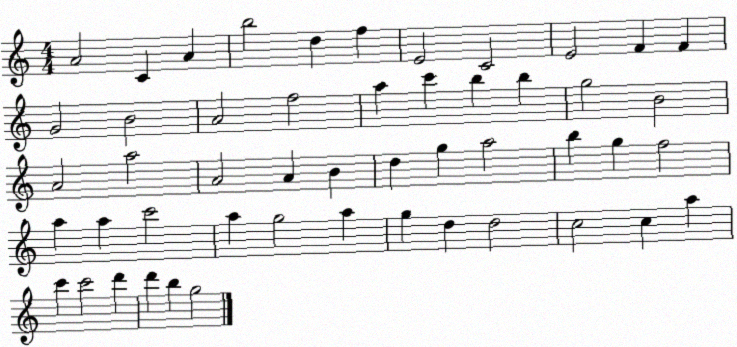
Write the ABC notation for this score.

X:1
T:
M:4/4
L:1/8
K:C
A4 C2 A2 | b4 d2 f2 | E4 C4 | E4 F2 F2 |
G4 B4 | A4 f4 | a2 c'2 b2 b2 | g4 B4 |
A4 a4 | A4 A2 B2 | d2 g2 a4 | b2 g2 f4 |
a2 a2 c'4 | a2 g4 a2 | g2 d2 d4 | c4 c2 a2 |
c'2 c'4 d'2 | d'2 b2 g4 |]